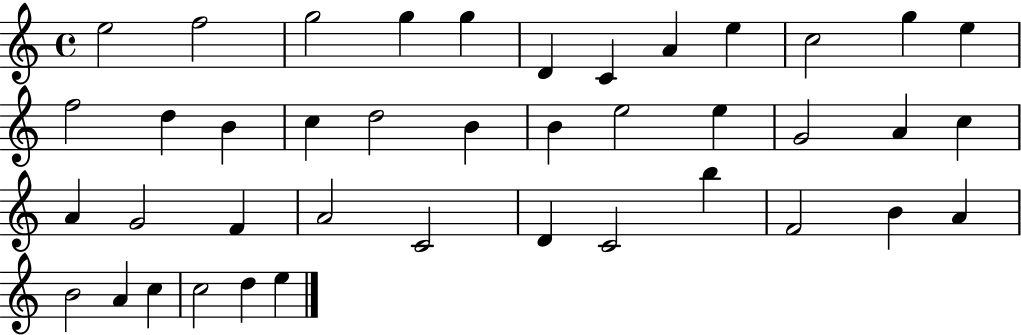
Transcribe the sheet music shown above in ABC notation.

X:1
T:
M:C
L:1/8
K:C
e4 f4 | g4 g2 g2 | D2 C2 A2 e2 | c4 g2 e2 |
f4 d2 B2 | c2 d4 B2 | B2 e4 e2 | G4 A2 c2 |
A2 G4 F2 | A4 C4 | D2 C4 b2 | F4 B2 A2 |
B4 A2 c2 | c4 d2 e2 |]